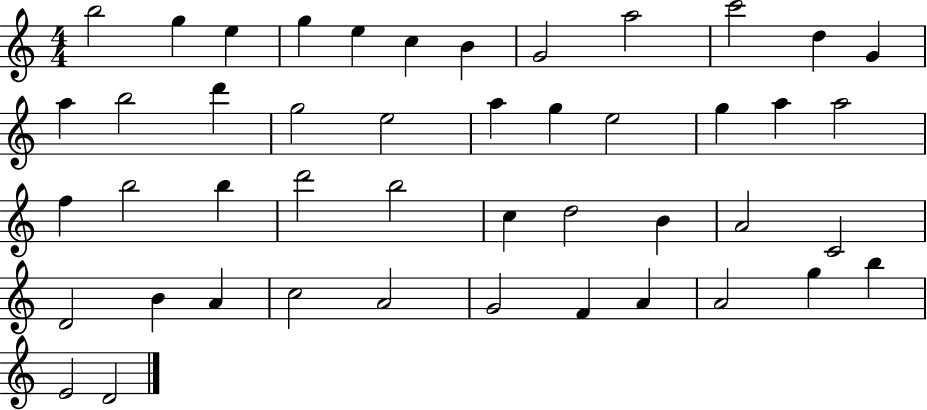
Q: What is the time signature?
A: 4/4